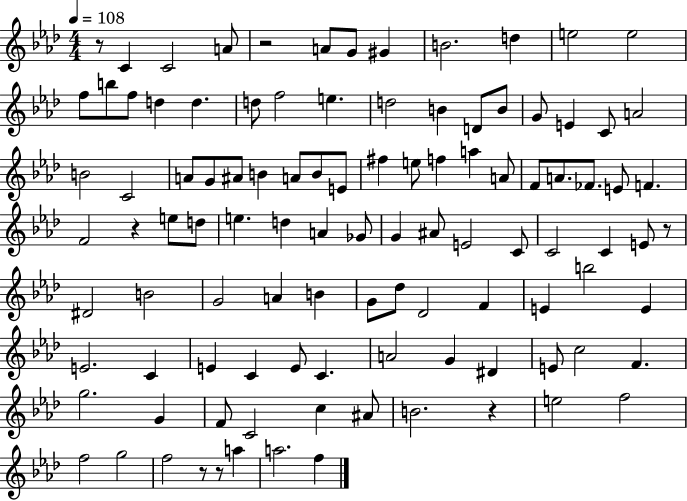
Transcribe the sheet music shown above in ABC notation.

X:1
T:
M:4/4
L:1/8
Q:1/4=108
K:Ab
z C2 C4 =A | z4 =A G ^G2 | =B6 =d2 | =e4 =e4 |
f =b f =d2 =d3 | =d f4 =e3 | =d4 =B2 =D =B | G =E2 C =A4 |
=B4 C4 | =A G ^A =B2 =A =B =E | ^f2 =e =f2 =a2 =A | F =A3/2 _F3/2 =E =F3 |
F4 z2 =e =d | =e3 =d2 =A2 _G | G2 ^A =E4 C | C4 C2 =E z |
^D4 =B4 | G4 =A2 =B2 | G d D4 F2 | =E2 =b4 =E2 |
=E6 C2 | =E2 C2 =E C3 | =A4 G2 ^D2 | =E c4 F3 |
g6 G2 | F C4 c2 ^A | =B6 z2 | =e4 f4 |
f4 g4 | f4 z z =a2 | =a6 f2 |]